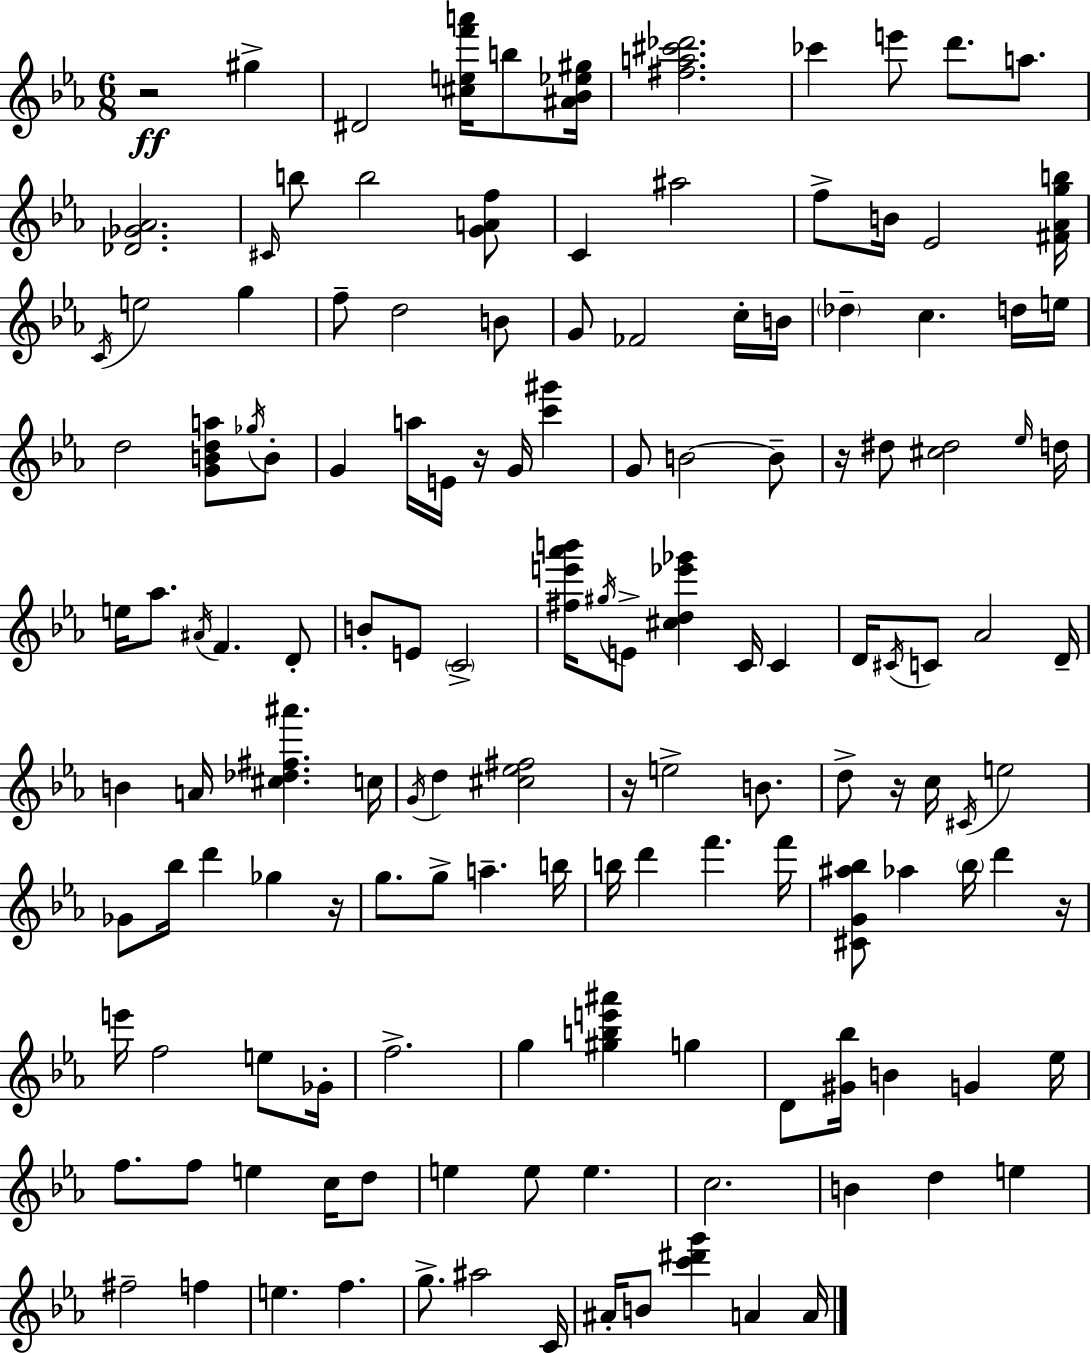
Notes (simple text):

R/h G#5/q D#4/h [C#5,E5,F6,A6]/s B5/e [A#4,Bb4,Eb5,G#5]/s [F#5,A5,C#6,Db6]/h. Cb6/q E6/e D6/e. A5/e. [Db4,Gb4,Ab4]/h. {C#4/s} B5/e B5/h [G4,A4,F5]/e C4/q A#5/h F5/e B4/s Eb4/h [F#4,Ab4,G5,B5]/s {C4/s} E5/h G5/q F5/e D5/h B4/e G4/e Fb4/h C5/s B4/s Db5/q C5/q. D5/s E5/s D5/h [G4,B4,D5,A5]/e {Gb5/s} B4/e G4/q A5/s E4/s R/s G4/s [C6,G#6]/q G4/e B4/h B4/e R/s D#5/e [C#5,D#5]/h {Eb5/s} D5/s E5/s Ab5/e. {A#4/s} F4/q. D4/e B4/e E4/e C4/h [F#5,E6,Ab6,B6]/s {G#5/s} E4/e [C#5,D5,Eb6,Gb6]/q C4/s C4/q D4/s {C#4/s} C4/e Ab4/h D4/s B4/q A4/s [C#5,Db5,F#5,A#6]/q. C5/s {G4/s} D5/q [C#5,Eb5,F#5]/h R/s E5/h B4/e. D5/e R/s C5/s {C#4/s} E5/h Gb4/e Bb5/s D6/q Gb5/q R/s G5/e. G5/e A5/q. B5/s B5/s D6/q F6/q. F6/s [C#4,G4,A#5,Bb5]/e Ab5/q Bb5/s D6/q R/s E6/s F5/h E5/e Gb4/s F5/h. G5/q [G#5,B5,E6,A#6]/q G5/q D4/e [G#4,Bb5]/s B4/q G4/q Eb5/s F5/e. F5/e E5/q C5/s D5/e E5/q E5/e E5/q. C5/h. B4/q D5/q E5/q F#5/h F5/q E5/q. F5/q. G5/e. A#5/h C4/s A#4/s B4/e [C6,D#6,G6]/q A4/q A4/s